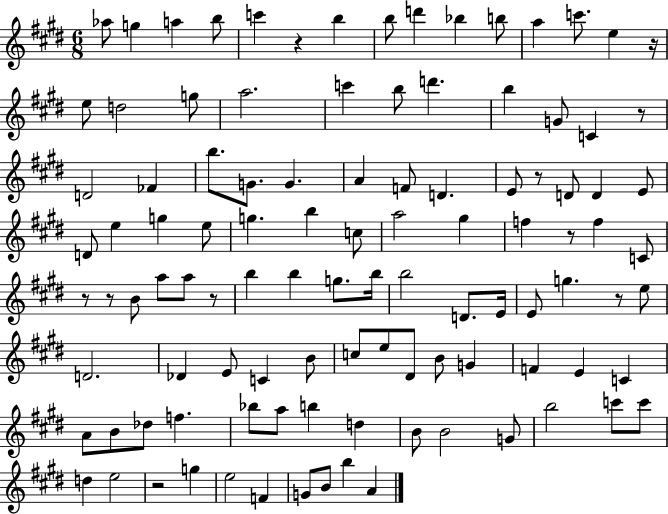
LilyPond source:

{
  \clef treble
  \numericTimeSignature
  \time 6/8
  \key e \major
  aes''8 g''4 a''4 b''8 | c'''4 r4 b''4 | b''8 d'''4 bes''4 b''8 | a''4 c'''8. e''4 r16 | \break e''8 d''2 g''8 | a''2. | c'''4 b''8 d'''4. | b''4 g'8 c'4 r8 | \break d'2 fes'4 | b''8. g'8. g'4. | a'4 f'8 d'4. | e'8 r8 d'8 d'4 e'8 | \break d'8 e''4 g''4 e''8 | g''4. b''4 c''8 | a''2 gis''4 | f''4 r8 f''4 c'8 | \break r8 r8 b'8 a''8 a''8 r8 | b''4 b''4 g''8. b''16 | b''2 d'8. e'16 | e'8 g''4. r8 e''8 | \break d'2. | des'4 e'8 c'4 b'8 | c''8 e''8 dis'8 b'8 g'4 | f'4 e'4 c'4 | \break a'8 b'8 des''8 f''4. | bes''8 a''8 b''4 d''4 | b'8 b'2 g'8 | b''2 c'''8 c'''8 | \break d''4 e''2 | r2 g''4 | e''2 f'4 | g'8 b'8 b''4 a'4 | \break \bar "|."
}